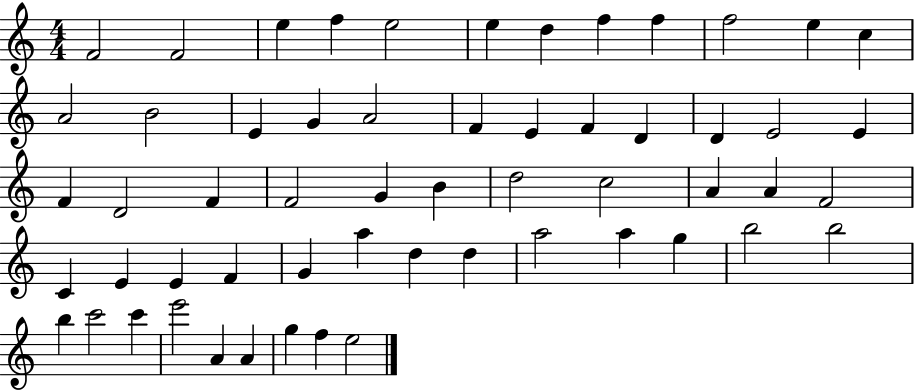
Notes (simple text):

F4/h F4/h E5/q F5/q E5/h E5/q D5/q F5/q F5/q F5/h E5/q C5/q A4/h B4/h E4/q G4/q A4/h F4/q E4/q F4/q D4/q D4/q E4/h E4/q F4/q D4/h F4/q F4/h G4/q B4/q D5/h C5/h A4/q A4/q F4/h C4/q E4/q E4/q F4/q G4/q A5/q D5/q D5/q A5/h A5/q G5/q B5/h B5/h B5/q C6/h C6/q E6/h A4/q A4/q G5/q F5/q E5/h